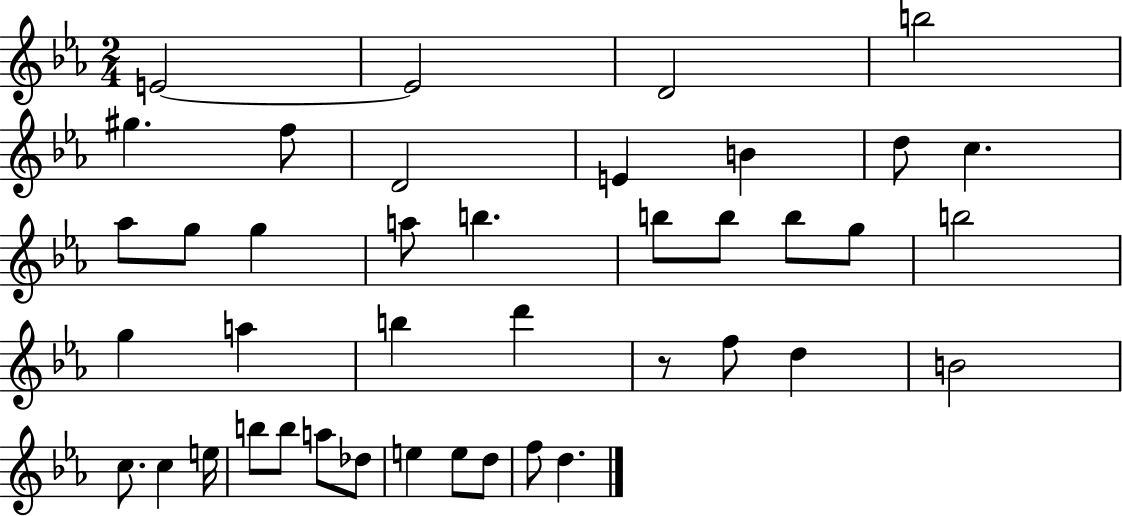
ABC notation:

X:1
T:
M:2/4
L:1/8
K:Eb
=E4- | =E4 | D4 | =b4 |
^g3 f | D4 | =E2 =B2 | d c3 |
a g g2 | =a =b3 | =b =b =b g | =b4 |
g2 =a2 | =b2 d'2 | z f d2 | =B4 |
c3/2 c2 =e/2 | =b =b =a _d | =e2 =e d | f d3 |]